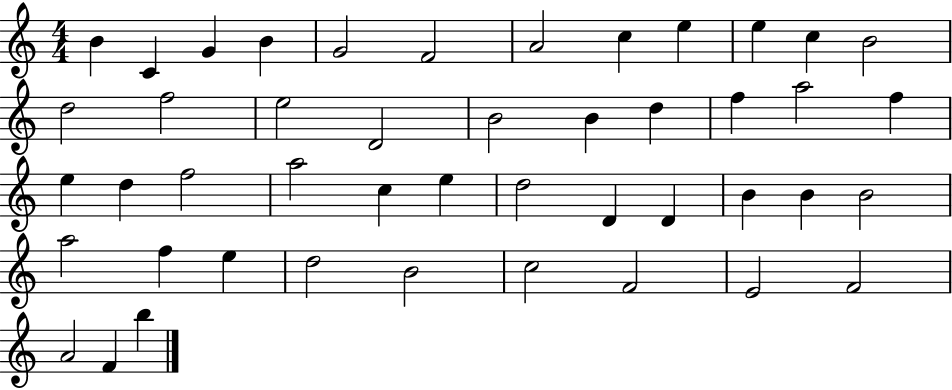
{
  \clef treble
  \numericTimeSignature
  \time 4/4
  \key c \major
  b'4 c'4 g'4 b'4 | g'2 f'2 | a'2 c''4 e''4 | e''4 c''4 b'2 | \break d''2 f''2 | e''2 d'2 | b'2 b'4 d''4 | f''4 a''2 f''4 | \break e''4 d''4 f''2 | a''2 c''4 e''4 | d''2 d'4 d'4 | b'4 b'4 b'2 | \break a''2 f''4 e''4 | d''2 b'2 | c''2 f'2 | e'2 f'2 | \break a'2 f'4 b''4 | \bar "|."
}